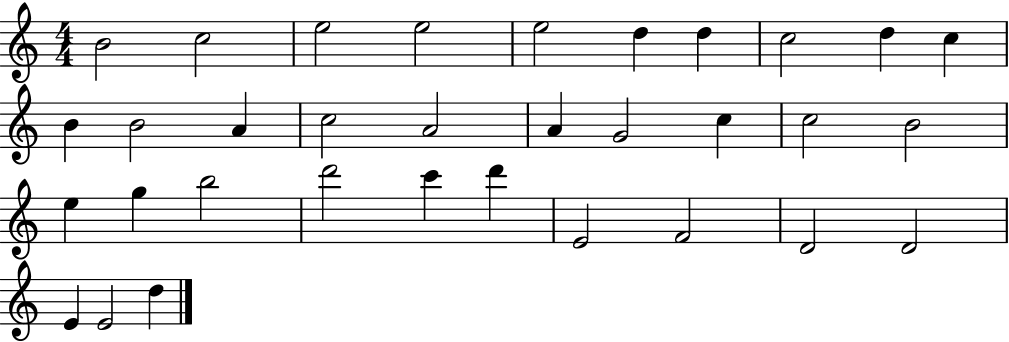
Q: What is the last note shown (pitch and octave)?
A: D5